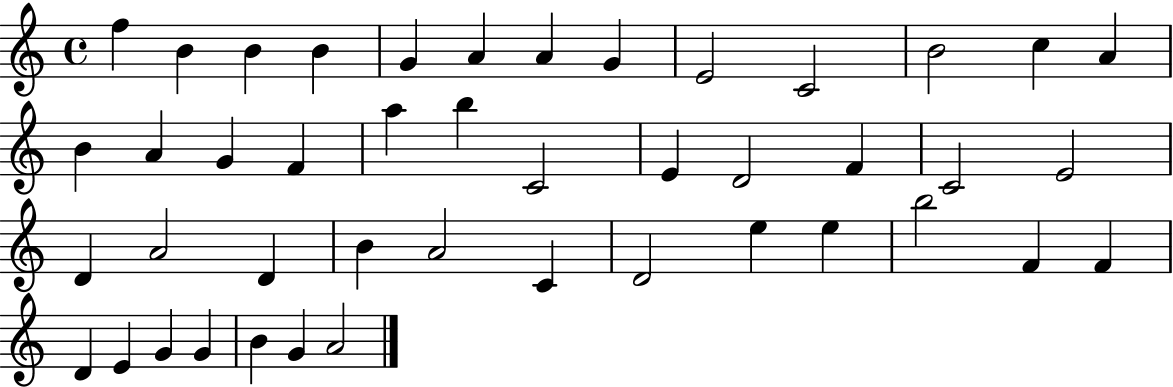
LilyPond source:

{
  \clef treble
  \time 4/4
  \defaultTimeSignature
  \key c \major
  f''4 b'4 b'4 b'4 | g'4 a'4 a'4 g'4 | e'2 c'2 | b'2 c''4 a'4 | \break b'4 a'4 g'4 f'4 | a''4 b''4 c'2 | e'4 d'2 f'4 | c'2 e'2 | \break d'4 a'2 d'4 | b'4 a'2 c'4 | d'2 e''4 e''4 | b''2 f'4 f'4 | \break d'4 e'4 g'4 g'4 | b'4 g'4 a'2 | \bar "|."
}